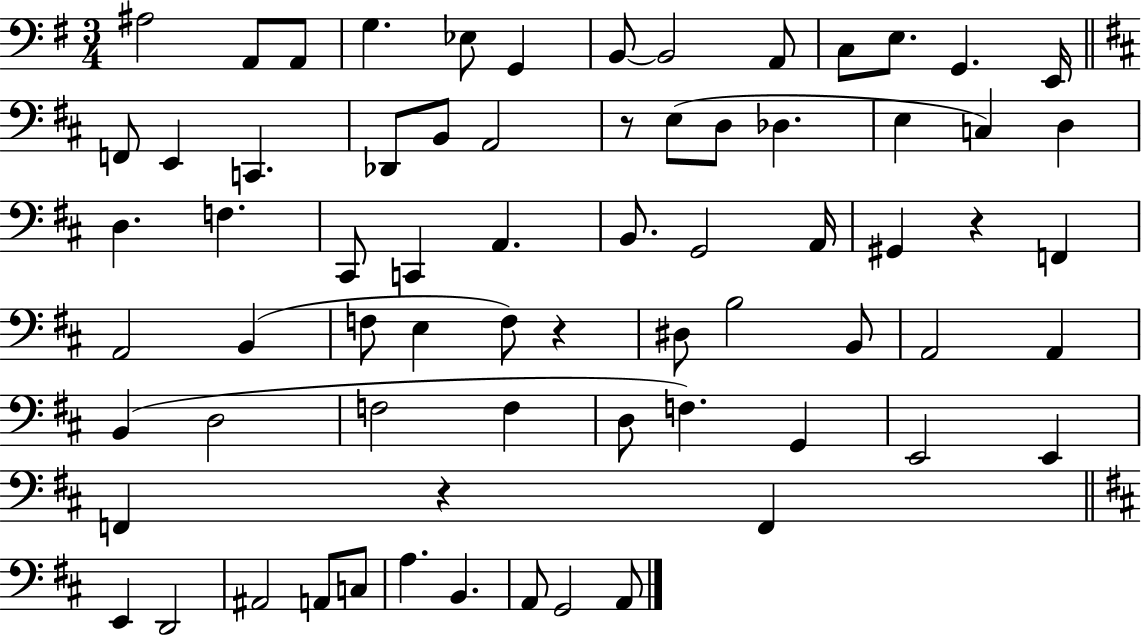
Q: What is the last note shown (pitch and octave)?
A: A2